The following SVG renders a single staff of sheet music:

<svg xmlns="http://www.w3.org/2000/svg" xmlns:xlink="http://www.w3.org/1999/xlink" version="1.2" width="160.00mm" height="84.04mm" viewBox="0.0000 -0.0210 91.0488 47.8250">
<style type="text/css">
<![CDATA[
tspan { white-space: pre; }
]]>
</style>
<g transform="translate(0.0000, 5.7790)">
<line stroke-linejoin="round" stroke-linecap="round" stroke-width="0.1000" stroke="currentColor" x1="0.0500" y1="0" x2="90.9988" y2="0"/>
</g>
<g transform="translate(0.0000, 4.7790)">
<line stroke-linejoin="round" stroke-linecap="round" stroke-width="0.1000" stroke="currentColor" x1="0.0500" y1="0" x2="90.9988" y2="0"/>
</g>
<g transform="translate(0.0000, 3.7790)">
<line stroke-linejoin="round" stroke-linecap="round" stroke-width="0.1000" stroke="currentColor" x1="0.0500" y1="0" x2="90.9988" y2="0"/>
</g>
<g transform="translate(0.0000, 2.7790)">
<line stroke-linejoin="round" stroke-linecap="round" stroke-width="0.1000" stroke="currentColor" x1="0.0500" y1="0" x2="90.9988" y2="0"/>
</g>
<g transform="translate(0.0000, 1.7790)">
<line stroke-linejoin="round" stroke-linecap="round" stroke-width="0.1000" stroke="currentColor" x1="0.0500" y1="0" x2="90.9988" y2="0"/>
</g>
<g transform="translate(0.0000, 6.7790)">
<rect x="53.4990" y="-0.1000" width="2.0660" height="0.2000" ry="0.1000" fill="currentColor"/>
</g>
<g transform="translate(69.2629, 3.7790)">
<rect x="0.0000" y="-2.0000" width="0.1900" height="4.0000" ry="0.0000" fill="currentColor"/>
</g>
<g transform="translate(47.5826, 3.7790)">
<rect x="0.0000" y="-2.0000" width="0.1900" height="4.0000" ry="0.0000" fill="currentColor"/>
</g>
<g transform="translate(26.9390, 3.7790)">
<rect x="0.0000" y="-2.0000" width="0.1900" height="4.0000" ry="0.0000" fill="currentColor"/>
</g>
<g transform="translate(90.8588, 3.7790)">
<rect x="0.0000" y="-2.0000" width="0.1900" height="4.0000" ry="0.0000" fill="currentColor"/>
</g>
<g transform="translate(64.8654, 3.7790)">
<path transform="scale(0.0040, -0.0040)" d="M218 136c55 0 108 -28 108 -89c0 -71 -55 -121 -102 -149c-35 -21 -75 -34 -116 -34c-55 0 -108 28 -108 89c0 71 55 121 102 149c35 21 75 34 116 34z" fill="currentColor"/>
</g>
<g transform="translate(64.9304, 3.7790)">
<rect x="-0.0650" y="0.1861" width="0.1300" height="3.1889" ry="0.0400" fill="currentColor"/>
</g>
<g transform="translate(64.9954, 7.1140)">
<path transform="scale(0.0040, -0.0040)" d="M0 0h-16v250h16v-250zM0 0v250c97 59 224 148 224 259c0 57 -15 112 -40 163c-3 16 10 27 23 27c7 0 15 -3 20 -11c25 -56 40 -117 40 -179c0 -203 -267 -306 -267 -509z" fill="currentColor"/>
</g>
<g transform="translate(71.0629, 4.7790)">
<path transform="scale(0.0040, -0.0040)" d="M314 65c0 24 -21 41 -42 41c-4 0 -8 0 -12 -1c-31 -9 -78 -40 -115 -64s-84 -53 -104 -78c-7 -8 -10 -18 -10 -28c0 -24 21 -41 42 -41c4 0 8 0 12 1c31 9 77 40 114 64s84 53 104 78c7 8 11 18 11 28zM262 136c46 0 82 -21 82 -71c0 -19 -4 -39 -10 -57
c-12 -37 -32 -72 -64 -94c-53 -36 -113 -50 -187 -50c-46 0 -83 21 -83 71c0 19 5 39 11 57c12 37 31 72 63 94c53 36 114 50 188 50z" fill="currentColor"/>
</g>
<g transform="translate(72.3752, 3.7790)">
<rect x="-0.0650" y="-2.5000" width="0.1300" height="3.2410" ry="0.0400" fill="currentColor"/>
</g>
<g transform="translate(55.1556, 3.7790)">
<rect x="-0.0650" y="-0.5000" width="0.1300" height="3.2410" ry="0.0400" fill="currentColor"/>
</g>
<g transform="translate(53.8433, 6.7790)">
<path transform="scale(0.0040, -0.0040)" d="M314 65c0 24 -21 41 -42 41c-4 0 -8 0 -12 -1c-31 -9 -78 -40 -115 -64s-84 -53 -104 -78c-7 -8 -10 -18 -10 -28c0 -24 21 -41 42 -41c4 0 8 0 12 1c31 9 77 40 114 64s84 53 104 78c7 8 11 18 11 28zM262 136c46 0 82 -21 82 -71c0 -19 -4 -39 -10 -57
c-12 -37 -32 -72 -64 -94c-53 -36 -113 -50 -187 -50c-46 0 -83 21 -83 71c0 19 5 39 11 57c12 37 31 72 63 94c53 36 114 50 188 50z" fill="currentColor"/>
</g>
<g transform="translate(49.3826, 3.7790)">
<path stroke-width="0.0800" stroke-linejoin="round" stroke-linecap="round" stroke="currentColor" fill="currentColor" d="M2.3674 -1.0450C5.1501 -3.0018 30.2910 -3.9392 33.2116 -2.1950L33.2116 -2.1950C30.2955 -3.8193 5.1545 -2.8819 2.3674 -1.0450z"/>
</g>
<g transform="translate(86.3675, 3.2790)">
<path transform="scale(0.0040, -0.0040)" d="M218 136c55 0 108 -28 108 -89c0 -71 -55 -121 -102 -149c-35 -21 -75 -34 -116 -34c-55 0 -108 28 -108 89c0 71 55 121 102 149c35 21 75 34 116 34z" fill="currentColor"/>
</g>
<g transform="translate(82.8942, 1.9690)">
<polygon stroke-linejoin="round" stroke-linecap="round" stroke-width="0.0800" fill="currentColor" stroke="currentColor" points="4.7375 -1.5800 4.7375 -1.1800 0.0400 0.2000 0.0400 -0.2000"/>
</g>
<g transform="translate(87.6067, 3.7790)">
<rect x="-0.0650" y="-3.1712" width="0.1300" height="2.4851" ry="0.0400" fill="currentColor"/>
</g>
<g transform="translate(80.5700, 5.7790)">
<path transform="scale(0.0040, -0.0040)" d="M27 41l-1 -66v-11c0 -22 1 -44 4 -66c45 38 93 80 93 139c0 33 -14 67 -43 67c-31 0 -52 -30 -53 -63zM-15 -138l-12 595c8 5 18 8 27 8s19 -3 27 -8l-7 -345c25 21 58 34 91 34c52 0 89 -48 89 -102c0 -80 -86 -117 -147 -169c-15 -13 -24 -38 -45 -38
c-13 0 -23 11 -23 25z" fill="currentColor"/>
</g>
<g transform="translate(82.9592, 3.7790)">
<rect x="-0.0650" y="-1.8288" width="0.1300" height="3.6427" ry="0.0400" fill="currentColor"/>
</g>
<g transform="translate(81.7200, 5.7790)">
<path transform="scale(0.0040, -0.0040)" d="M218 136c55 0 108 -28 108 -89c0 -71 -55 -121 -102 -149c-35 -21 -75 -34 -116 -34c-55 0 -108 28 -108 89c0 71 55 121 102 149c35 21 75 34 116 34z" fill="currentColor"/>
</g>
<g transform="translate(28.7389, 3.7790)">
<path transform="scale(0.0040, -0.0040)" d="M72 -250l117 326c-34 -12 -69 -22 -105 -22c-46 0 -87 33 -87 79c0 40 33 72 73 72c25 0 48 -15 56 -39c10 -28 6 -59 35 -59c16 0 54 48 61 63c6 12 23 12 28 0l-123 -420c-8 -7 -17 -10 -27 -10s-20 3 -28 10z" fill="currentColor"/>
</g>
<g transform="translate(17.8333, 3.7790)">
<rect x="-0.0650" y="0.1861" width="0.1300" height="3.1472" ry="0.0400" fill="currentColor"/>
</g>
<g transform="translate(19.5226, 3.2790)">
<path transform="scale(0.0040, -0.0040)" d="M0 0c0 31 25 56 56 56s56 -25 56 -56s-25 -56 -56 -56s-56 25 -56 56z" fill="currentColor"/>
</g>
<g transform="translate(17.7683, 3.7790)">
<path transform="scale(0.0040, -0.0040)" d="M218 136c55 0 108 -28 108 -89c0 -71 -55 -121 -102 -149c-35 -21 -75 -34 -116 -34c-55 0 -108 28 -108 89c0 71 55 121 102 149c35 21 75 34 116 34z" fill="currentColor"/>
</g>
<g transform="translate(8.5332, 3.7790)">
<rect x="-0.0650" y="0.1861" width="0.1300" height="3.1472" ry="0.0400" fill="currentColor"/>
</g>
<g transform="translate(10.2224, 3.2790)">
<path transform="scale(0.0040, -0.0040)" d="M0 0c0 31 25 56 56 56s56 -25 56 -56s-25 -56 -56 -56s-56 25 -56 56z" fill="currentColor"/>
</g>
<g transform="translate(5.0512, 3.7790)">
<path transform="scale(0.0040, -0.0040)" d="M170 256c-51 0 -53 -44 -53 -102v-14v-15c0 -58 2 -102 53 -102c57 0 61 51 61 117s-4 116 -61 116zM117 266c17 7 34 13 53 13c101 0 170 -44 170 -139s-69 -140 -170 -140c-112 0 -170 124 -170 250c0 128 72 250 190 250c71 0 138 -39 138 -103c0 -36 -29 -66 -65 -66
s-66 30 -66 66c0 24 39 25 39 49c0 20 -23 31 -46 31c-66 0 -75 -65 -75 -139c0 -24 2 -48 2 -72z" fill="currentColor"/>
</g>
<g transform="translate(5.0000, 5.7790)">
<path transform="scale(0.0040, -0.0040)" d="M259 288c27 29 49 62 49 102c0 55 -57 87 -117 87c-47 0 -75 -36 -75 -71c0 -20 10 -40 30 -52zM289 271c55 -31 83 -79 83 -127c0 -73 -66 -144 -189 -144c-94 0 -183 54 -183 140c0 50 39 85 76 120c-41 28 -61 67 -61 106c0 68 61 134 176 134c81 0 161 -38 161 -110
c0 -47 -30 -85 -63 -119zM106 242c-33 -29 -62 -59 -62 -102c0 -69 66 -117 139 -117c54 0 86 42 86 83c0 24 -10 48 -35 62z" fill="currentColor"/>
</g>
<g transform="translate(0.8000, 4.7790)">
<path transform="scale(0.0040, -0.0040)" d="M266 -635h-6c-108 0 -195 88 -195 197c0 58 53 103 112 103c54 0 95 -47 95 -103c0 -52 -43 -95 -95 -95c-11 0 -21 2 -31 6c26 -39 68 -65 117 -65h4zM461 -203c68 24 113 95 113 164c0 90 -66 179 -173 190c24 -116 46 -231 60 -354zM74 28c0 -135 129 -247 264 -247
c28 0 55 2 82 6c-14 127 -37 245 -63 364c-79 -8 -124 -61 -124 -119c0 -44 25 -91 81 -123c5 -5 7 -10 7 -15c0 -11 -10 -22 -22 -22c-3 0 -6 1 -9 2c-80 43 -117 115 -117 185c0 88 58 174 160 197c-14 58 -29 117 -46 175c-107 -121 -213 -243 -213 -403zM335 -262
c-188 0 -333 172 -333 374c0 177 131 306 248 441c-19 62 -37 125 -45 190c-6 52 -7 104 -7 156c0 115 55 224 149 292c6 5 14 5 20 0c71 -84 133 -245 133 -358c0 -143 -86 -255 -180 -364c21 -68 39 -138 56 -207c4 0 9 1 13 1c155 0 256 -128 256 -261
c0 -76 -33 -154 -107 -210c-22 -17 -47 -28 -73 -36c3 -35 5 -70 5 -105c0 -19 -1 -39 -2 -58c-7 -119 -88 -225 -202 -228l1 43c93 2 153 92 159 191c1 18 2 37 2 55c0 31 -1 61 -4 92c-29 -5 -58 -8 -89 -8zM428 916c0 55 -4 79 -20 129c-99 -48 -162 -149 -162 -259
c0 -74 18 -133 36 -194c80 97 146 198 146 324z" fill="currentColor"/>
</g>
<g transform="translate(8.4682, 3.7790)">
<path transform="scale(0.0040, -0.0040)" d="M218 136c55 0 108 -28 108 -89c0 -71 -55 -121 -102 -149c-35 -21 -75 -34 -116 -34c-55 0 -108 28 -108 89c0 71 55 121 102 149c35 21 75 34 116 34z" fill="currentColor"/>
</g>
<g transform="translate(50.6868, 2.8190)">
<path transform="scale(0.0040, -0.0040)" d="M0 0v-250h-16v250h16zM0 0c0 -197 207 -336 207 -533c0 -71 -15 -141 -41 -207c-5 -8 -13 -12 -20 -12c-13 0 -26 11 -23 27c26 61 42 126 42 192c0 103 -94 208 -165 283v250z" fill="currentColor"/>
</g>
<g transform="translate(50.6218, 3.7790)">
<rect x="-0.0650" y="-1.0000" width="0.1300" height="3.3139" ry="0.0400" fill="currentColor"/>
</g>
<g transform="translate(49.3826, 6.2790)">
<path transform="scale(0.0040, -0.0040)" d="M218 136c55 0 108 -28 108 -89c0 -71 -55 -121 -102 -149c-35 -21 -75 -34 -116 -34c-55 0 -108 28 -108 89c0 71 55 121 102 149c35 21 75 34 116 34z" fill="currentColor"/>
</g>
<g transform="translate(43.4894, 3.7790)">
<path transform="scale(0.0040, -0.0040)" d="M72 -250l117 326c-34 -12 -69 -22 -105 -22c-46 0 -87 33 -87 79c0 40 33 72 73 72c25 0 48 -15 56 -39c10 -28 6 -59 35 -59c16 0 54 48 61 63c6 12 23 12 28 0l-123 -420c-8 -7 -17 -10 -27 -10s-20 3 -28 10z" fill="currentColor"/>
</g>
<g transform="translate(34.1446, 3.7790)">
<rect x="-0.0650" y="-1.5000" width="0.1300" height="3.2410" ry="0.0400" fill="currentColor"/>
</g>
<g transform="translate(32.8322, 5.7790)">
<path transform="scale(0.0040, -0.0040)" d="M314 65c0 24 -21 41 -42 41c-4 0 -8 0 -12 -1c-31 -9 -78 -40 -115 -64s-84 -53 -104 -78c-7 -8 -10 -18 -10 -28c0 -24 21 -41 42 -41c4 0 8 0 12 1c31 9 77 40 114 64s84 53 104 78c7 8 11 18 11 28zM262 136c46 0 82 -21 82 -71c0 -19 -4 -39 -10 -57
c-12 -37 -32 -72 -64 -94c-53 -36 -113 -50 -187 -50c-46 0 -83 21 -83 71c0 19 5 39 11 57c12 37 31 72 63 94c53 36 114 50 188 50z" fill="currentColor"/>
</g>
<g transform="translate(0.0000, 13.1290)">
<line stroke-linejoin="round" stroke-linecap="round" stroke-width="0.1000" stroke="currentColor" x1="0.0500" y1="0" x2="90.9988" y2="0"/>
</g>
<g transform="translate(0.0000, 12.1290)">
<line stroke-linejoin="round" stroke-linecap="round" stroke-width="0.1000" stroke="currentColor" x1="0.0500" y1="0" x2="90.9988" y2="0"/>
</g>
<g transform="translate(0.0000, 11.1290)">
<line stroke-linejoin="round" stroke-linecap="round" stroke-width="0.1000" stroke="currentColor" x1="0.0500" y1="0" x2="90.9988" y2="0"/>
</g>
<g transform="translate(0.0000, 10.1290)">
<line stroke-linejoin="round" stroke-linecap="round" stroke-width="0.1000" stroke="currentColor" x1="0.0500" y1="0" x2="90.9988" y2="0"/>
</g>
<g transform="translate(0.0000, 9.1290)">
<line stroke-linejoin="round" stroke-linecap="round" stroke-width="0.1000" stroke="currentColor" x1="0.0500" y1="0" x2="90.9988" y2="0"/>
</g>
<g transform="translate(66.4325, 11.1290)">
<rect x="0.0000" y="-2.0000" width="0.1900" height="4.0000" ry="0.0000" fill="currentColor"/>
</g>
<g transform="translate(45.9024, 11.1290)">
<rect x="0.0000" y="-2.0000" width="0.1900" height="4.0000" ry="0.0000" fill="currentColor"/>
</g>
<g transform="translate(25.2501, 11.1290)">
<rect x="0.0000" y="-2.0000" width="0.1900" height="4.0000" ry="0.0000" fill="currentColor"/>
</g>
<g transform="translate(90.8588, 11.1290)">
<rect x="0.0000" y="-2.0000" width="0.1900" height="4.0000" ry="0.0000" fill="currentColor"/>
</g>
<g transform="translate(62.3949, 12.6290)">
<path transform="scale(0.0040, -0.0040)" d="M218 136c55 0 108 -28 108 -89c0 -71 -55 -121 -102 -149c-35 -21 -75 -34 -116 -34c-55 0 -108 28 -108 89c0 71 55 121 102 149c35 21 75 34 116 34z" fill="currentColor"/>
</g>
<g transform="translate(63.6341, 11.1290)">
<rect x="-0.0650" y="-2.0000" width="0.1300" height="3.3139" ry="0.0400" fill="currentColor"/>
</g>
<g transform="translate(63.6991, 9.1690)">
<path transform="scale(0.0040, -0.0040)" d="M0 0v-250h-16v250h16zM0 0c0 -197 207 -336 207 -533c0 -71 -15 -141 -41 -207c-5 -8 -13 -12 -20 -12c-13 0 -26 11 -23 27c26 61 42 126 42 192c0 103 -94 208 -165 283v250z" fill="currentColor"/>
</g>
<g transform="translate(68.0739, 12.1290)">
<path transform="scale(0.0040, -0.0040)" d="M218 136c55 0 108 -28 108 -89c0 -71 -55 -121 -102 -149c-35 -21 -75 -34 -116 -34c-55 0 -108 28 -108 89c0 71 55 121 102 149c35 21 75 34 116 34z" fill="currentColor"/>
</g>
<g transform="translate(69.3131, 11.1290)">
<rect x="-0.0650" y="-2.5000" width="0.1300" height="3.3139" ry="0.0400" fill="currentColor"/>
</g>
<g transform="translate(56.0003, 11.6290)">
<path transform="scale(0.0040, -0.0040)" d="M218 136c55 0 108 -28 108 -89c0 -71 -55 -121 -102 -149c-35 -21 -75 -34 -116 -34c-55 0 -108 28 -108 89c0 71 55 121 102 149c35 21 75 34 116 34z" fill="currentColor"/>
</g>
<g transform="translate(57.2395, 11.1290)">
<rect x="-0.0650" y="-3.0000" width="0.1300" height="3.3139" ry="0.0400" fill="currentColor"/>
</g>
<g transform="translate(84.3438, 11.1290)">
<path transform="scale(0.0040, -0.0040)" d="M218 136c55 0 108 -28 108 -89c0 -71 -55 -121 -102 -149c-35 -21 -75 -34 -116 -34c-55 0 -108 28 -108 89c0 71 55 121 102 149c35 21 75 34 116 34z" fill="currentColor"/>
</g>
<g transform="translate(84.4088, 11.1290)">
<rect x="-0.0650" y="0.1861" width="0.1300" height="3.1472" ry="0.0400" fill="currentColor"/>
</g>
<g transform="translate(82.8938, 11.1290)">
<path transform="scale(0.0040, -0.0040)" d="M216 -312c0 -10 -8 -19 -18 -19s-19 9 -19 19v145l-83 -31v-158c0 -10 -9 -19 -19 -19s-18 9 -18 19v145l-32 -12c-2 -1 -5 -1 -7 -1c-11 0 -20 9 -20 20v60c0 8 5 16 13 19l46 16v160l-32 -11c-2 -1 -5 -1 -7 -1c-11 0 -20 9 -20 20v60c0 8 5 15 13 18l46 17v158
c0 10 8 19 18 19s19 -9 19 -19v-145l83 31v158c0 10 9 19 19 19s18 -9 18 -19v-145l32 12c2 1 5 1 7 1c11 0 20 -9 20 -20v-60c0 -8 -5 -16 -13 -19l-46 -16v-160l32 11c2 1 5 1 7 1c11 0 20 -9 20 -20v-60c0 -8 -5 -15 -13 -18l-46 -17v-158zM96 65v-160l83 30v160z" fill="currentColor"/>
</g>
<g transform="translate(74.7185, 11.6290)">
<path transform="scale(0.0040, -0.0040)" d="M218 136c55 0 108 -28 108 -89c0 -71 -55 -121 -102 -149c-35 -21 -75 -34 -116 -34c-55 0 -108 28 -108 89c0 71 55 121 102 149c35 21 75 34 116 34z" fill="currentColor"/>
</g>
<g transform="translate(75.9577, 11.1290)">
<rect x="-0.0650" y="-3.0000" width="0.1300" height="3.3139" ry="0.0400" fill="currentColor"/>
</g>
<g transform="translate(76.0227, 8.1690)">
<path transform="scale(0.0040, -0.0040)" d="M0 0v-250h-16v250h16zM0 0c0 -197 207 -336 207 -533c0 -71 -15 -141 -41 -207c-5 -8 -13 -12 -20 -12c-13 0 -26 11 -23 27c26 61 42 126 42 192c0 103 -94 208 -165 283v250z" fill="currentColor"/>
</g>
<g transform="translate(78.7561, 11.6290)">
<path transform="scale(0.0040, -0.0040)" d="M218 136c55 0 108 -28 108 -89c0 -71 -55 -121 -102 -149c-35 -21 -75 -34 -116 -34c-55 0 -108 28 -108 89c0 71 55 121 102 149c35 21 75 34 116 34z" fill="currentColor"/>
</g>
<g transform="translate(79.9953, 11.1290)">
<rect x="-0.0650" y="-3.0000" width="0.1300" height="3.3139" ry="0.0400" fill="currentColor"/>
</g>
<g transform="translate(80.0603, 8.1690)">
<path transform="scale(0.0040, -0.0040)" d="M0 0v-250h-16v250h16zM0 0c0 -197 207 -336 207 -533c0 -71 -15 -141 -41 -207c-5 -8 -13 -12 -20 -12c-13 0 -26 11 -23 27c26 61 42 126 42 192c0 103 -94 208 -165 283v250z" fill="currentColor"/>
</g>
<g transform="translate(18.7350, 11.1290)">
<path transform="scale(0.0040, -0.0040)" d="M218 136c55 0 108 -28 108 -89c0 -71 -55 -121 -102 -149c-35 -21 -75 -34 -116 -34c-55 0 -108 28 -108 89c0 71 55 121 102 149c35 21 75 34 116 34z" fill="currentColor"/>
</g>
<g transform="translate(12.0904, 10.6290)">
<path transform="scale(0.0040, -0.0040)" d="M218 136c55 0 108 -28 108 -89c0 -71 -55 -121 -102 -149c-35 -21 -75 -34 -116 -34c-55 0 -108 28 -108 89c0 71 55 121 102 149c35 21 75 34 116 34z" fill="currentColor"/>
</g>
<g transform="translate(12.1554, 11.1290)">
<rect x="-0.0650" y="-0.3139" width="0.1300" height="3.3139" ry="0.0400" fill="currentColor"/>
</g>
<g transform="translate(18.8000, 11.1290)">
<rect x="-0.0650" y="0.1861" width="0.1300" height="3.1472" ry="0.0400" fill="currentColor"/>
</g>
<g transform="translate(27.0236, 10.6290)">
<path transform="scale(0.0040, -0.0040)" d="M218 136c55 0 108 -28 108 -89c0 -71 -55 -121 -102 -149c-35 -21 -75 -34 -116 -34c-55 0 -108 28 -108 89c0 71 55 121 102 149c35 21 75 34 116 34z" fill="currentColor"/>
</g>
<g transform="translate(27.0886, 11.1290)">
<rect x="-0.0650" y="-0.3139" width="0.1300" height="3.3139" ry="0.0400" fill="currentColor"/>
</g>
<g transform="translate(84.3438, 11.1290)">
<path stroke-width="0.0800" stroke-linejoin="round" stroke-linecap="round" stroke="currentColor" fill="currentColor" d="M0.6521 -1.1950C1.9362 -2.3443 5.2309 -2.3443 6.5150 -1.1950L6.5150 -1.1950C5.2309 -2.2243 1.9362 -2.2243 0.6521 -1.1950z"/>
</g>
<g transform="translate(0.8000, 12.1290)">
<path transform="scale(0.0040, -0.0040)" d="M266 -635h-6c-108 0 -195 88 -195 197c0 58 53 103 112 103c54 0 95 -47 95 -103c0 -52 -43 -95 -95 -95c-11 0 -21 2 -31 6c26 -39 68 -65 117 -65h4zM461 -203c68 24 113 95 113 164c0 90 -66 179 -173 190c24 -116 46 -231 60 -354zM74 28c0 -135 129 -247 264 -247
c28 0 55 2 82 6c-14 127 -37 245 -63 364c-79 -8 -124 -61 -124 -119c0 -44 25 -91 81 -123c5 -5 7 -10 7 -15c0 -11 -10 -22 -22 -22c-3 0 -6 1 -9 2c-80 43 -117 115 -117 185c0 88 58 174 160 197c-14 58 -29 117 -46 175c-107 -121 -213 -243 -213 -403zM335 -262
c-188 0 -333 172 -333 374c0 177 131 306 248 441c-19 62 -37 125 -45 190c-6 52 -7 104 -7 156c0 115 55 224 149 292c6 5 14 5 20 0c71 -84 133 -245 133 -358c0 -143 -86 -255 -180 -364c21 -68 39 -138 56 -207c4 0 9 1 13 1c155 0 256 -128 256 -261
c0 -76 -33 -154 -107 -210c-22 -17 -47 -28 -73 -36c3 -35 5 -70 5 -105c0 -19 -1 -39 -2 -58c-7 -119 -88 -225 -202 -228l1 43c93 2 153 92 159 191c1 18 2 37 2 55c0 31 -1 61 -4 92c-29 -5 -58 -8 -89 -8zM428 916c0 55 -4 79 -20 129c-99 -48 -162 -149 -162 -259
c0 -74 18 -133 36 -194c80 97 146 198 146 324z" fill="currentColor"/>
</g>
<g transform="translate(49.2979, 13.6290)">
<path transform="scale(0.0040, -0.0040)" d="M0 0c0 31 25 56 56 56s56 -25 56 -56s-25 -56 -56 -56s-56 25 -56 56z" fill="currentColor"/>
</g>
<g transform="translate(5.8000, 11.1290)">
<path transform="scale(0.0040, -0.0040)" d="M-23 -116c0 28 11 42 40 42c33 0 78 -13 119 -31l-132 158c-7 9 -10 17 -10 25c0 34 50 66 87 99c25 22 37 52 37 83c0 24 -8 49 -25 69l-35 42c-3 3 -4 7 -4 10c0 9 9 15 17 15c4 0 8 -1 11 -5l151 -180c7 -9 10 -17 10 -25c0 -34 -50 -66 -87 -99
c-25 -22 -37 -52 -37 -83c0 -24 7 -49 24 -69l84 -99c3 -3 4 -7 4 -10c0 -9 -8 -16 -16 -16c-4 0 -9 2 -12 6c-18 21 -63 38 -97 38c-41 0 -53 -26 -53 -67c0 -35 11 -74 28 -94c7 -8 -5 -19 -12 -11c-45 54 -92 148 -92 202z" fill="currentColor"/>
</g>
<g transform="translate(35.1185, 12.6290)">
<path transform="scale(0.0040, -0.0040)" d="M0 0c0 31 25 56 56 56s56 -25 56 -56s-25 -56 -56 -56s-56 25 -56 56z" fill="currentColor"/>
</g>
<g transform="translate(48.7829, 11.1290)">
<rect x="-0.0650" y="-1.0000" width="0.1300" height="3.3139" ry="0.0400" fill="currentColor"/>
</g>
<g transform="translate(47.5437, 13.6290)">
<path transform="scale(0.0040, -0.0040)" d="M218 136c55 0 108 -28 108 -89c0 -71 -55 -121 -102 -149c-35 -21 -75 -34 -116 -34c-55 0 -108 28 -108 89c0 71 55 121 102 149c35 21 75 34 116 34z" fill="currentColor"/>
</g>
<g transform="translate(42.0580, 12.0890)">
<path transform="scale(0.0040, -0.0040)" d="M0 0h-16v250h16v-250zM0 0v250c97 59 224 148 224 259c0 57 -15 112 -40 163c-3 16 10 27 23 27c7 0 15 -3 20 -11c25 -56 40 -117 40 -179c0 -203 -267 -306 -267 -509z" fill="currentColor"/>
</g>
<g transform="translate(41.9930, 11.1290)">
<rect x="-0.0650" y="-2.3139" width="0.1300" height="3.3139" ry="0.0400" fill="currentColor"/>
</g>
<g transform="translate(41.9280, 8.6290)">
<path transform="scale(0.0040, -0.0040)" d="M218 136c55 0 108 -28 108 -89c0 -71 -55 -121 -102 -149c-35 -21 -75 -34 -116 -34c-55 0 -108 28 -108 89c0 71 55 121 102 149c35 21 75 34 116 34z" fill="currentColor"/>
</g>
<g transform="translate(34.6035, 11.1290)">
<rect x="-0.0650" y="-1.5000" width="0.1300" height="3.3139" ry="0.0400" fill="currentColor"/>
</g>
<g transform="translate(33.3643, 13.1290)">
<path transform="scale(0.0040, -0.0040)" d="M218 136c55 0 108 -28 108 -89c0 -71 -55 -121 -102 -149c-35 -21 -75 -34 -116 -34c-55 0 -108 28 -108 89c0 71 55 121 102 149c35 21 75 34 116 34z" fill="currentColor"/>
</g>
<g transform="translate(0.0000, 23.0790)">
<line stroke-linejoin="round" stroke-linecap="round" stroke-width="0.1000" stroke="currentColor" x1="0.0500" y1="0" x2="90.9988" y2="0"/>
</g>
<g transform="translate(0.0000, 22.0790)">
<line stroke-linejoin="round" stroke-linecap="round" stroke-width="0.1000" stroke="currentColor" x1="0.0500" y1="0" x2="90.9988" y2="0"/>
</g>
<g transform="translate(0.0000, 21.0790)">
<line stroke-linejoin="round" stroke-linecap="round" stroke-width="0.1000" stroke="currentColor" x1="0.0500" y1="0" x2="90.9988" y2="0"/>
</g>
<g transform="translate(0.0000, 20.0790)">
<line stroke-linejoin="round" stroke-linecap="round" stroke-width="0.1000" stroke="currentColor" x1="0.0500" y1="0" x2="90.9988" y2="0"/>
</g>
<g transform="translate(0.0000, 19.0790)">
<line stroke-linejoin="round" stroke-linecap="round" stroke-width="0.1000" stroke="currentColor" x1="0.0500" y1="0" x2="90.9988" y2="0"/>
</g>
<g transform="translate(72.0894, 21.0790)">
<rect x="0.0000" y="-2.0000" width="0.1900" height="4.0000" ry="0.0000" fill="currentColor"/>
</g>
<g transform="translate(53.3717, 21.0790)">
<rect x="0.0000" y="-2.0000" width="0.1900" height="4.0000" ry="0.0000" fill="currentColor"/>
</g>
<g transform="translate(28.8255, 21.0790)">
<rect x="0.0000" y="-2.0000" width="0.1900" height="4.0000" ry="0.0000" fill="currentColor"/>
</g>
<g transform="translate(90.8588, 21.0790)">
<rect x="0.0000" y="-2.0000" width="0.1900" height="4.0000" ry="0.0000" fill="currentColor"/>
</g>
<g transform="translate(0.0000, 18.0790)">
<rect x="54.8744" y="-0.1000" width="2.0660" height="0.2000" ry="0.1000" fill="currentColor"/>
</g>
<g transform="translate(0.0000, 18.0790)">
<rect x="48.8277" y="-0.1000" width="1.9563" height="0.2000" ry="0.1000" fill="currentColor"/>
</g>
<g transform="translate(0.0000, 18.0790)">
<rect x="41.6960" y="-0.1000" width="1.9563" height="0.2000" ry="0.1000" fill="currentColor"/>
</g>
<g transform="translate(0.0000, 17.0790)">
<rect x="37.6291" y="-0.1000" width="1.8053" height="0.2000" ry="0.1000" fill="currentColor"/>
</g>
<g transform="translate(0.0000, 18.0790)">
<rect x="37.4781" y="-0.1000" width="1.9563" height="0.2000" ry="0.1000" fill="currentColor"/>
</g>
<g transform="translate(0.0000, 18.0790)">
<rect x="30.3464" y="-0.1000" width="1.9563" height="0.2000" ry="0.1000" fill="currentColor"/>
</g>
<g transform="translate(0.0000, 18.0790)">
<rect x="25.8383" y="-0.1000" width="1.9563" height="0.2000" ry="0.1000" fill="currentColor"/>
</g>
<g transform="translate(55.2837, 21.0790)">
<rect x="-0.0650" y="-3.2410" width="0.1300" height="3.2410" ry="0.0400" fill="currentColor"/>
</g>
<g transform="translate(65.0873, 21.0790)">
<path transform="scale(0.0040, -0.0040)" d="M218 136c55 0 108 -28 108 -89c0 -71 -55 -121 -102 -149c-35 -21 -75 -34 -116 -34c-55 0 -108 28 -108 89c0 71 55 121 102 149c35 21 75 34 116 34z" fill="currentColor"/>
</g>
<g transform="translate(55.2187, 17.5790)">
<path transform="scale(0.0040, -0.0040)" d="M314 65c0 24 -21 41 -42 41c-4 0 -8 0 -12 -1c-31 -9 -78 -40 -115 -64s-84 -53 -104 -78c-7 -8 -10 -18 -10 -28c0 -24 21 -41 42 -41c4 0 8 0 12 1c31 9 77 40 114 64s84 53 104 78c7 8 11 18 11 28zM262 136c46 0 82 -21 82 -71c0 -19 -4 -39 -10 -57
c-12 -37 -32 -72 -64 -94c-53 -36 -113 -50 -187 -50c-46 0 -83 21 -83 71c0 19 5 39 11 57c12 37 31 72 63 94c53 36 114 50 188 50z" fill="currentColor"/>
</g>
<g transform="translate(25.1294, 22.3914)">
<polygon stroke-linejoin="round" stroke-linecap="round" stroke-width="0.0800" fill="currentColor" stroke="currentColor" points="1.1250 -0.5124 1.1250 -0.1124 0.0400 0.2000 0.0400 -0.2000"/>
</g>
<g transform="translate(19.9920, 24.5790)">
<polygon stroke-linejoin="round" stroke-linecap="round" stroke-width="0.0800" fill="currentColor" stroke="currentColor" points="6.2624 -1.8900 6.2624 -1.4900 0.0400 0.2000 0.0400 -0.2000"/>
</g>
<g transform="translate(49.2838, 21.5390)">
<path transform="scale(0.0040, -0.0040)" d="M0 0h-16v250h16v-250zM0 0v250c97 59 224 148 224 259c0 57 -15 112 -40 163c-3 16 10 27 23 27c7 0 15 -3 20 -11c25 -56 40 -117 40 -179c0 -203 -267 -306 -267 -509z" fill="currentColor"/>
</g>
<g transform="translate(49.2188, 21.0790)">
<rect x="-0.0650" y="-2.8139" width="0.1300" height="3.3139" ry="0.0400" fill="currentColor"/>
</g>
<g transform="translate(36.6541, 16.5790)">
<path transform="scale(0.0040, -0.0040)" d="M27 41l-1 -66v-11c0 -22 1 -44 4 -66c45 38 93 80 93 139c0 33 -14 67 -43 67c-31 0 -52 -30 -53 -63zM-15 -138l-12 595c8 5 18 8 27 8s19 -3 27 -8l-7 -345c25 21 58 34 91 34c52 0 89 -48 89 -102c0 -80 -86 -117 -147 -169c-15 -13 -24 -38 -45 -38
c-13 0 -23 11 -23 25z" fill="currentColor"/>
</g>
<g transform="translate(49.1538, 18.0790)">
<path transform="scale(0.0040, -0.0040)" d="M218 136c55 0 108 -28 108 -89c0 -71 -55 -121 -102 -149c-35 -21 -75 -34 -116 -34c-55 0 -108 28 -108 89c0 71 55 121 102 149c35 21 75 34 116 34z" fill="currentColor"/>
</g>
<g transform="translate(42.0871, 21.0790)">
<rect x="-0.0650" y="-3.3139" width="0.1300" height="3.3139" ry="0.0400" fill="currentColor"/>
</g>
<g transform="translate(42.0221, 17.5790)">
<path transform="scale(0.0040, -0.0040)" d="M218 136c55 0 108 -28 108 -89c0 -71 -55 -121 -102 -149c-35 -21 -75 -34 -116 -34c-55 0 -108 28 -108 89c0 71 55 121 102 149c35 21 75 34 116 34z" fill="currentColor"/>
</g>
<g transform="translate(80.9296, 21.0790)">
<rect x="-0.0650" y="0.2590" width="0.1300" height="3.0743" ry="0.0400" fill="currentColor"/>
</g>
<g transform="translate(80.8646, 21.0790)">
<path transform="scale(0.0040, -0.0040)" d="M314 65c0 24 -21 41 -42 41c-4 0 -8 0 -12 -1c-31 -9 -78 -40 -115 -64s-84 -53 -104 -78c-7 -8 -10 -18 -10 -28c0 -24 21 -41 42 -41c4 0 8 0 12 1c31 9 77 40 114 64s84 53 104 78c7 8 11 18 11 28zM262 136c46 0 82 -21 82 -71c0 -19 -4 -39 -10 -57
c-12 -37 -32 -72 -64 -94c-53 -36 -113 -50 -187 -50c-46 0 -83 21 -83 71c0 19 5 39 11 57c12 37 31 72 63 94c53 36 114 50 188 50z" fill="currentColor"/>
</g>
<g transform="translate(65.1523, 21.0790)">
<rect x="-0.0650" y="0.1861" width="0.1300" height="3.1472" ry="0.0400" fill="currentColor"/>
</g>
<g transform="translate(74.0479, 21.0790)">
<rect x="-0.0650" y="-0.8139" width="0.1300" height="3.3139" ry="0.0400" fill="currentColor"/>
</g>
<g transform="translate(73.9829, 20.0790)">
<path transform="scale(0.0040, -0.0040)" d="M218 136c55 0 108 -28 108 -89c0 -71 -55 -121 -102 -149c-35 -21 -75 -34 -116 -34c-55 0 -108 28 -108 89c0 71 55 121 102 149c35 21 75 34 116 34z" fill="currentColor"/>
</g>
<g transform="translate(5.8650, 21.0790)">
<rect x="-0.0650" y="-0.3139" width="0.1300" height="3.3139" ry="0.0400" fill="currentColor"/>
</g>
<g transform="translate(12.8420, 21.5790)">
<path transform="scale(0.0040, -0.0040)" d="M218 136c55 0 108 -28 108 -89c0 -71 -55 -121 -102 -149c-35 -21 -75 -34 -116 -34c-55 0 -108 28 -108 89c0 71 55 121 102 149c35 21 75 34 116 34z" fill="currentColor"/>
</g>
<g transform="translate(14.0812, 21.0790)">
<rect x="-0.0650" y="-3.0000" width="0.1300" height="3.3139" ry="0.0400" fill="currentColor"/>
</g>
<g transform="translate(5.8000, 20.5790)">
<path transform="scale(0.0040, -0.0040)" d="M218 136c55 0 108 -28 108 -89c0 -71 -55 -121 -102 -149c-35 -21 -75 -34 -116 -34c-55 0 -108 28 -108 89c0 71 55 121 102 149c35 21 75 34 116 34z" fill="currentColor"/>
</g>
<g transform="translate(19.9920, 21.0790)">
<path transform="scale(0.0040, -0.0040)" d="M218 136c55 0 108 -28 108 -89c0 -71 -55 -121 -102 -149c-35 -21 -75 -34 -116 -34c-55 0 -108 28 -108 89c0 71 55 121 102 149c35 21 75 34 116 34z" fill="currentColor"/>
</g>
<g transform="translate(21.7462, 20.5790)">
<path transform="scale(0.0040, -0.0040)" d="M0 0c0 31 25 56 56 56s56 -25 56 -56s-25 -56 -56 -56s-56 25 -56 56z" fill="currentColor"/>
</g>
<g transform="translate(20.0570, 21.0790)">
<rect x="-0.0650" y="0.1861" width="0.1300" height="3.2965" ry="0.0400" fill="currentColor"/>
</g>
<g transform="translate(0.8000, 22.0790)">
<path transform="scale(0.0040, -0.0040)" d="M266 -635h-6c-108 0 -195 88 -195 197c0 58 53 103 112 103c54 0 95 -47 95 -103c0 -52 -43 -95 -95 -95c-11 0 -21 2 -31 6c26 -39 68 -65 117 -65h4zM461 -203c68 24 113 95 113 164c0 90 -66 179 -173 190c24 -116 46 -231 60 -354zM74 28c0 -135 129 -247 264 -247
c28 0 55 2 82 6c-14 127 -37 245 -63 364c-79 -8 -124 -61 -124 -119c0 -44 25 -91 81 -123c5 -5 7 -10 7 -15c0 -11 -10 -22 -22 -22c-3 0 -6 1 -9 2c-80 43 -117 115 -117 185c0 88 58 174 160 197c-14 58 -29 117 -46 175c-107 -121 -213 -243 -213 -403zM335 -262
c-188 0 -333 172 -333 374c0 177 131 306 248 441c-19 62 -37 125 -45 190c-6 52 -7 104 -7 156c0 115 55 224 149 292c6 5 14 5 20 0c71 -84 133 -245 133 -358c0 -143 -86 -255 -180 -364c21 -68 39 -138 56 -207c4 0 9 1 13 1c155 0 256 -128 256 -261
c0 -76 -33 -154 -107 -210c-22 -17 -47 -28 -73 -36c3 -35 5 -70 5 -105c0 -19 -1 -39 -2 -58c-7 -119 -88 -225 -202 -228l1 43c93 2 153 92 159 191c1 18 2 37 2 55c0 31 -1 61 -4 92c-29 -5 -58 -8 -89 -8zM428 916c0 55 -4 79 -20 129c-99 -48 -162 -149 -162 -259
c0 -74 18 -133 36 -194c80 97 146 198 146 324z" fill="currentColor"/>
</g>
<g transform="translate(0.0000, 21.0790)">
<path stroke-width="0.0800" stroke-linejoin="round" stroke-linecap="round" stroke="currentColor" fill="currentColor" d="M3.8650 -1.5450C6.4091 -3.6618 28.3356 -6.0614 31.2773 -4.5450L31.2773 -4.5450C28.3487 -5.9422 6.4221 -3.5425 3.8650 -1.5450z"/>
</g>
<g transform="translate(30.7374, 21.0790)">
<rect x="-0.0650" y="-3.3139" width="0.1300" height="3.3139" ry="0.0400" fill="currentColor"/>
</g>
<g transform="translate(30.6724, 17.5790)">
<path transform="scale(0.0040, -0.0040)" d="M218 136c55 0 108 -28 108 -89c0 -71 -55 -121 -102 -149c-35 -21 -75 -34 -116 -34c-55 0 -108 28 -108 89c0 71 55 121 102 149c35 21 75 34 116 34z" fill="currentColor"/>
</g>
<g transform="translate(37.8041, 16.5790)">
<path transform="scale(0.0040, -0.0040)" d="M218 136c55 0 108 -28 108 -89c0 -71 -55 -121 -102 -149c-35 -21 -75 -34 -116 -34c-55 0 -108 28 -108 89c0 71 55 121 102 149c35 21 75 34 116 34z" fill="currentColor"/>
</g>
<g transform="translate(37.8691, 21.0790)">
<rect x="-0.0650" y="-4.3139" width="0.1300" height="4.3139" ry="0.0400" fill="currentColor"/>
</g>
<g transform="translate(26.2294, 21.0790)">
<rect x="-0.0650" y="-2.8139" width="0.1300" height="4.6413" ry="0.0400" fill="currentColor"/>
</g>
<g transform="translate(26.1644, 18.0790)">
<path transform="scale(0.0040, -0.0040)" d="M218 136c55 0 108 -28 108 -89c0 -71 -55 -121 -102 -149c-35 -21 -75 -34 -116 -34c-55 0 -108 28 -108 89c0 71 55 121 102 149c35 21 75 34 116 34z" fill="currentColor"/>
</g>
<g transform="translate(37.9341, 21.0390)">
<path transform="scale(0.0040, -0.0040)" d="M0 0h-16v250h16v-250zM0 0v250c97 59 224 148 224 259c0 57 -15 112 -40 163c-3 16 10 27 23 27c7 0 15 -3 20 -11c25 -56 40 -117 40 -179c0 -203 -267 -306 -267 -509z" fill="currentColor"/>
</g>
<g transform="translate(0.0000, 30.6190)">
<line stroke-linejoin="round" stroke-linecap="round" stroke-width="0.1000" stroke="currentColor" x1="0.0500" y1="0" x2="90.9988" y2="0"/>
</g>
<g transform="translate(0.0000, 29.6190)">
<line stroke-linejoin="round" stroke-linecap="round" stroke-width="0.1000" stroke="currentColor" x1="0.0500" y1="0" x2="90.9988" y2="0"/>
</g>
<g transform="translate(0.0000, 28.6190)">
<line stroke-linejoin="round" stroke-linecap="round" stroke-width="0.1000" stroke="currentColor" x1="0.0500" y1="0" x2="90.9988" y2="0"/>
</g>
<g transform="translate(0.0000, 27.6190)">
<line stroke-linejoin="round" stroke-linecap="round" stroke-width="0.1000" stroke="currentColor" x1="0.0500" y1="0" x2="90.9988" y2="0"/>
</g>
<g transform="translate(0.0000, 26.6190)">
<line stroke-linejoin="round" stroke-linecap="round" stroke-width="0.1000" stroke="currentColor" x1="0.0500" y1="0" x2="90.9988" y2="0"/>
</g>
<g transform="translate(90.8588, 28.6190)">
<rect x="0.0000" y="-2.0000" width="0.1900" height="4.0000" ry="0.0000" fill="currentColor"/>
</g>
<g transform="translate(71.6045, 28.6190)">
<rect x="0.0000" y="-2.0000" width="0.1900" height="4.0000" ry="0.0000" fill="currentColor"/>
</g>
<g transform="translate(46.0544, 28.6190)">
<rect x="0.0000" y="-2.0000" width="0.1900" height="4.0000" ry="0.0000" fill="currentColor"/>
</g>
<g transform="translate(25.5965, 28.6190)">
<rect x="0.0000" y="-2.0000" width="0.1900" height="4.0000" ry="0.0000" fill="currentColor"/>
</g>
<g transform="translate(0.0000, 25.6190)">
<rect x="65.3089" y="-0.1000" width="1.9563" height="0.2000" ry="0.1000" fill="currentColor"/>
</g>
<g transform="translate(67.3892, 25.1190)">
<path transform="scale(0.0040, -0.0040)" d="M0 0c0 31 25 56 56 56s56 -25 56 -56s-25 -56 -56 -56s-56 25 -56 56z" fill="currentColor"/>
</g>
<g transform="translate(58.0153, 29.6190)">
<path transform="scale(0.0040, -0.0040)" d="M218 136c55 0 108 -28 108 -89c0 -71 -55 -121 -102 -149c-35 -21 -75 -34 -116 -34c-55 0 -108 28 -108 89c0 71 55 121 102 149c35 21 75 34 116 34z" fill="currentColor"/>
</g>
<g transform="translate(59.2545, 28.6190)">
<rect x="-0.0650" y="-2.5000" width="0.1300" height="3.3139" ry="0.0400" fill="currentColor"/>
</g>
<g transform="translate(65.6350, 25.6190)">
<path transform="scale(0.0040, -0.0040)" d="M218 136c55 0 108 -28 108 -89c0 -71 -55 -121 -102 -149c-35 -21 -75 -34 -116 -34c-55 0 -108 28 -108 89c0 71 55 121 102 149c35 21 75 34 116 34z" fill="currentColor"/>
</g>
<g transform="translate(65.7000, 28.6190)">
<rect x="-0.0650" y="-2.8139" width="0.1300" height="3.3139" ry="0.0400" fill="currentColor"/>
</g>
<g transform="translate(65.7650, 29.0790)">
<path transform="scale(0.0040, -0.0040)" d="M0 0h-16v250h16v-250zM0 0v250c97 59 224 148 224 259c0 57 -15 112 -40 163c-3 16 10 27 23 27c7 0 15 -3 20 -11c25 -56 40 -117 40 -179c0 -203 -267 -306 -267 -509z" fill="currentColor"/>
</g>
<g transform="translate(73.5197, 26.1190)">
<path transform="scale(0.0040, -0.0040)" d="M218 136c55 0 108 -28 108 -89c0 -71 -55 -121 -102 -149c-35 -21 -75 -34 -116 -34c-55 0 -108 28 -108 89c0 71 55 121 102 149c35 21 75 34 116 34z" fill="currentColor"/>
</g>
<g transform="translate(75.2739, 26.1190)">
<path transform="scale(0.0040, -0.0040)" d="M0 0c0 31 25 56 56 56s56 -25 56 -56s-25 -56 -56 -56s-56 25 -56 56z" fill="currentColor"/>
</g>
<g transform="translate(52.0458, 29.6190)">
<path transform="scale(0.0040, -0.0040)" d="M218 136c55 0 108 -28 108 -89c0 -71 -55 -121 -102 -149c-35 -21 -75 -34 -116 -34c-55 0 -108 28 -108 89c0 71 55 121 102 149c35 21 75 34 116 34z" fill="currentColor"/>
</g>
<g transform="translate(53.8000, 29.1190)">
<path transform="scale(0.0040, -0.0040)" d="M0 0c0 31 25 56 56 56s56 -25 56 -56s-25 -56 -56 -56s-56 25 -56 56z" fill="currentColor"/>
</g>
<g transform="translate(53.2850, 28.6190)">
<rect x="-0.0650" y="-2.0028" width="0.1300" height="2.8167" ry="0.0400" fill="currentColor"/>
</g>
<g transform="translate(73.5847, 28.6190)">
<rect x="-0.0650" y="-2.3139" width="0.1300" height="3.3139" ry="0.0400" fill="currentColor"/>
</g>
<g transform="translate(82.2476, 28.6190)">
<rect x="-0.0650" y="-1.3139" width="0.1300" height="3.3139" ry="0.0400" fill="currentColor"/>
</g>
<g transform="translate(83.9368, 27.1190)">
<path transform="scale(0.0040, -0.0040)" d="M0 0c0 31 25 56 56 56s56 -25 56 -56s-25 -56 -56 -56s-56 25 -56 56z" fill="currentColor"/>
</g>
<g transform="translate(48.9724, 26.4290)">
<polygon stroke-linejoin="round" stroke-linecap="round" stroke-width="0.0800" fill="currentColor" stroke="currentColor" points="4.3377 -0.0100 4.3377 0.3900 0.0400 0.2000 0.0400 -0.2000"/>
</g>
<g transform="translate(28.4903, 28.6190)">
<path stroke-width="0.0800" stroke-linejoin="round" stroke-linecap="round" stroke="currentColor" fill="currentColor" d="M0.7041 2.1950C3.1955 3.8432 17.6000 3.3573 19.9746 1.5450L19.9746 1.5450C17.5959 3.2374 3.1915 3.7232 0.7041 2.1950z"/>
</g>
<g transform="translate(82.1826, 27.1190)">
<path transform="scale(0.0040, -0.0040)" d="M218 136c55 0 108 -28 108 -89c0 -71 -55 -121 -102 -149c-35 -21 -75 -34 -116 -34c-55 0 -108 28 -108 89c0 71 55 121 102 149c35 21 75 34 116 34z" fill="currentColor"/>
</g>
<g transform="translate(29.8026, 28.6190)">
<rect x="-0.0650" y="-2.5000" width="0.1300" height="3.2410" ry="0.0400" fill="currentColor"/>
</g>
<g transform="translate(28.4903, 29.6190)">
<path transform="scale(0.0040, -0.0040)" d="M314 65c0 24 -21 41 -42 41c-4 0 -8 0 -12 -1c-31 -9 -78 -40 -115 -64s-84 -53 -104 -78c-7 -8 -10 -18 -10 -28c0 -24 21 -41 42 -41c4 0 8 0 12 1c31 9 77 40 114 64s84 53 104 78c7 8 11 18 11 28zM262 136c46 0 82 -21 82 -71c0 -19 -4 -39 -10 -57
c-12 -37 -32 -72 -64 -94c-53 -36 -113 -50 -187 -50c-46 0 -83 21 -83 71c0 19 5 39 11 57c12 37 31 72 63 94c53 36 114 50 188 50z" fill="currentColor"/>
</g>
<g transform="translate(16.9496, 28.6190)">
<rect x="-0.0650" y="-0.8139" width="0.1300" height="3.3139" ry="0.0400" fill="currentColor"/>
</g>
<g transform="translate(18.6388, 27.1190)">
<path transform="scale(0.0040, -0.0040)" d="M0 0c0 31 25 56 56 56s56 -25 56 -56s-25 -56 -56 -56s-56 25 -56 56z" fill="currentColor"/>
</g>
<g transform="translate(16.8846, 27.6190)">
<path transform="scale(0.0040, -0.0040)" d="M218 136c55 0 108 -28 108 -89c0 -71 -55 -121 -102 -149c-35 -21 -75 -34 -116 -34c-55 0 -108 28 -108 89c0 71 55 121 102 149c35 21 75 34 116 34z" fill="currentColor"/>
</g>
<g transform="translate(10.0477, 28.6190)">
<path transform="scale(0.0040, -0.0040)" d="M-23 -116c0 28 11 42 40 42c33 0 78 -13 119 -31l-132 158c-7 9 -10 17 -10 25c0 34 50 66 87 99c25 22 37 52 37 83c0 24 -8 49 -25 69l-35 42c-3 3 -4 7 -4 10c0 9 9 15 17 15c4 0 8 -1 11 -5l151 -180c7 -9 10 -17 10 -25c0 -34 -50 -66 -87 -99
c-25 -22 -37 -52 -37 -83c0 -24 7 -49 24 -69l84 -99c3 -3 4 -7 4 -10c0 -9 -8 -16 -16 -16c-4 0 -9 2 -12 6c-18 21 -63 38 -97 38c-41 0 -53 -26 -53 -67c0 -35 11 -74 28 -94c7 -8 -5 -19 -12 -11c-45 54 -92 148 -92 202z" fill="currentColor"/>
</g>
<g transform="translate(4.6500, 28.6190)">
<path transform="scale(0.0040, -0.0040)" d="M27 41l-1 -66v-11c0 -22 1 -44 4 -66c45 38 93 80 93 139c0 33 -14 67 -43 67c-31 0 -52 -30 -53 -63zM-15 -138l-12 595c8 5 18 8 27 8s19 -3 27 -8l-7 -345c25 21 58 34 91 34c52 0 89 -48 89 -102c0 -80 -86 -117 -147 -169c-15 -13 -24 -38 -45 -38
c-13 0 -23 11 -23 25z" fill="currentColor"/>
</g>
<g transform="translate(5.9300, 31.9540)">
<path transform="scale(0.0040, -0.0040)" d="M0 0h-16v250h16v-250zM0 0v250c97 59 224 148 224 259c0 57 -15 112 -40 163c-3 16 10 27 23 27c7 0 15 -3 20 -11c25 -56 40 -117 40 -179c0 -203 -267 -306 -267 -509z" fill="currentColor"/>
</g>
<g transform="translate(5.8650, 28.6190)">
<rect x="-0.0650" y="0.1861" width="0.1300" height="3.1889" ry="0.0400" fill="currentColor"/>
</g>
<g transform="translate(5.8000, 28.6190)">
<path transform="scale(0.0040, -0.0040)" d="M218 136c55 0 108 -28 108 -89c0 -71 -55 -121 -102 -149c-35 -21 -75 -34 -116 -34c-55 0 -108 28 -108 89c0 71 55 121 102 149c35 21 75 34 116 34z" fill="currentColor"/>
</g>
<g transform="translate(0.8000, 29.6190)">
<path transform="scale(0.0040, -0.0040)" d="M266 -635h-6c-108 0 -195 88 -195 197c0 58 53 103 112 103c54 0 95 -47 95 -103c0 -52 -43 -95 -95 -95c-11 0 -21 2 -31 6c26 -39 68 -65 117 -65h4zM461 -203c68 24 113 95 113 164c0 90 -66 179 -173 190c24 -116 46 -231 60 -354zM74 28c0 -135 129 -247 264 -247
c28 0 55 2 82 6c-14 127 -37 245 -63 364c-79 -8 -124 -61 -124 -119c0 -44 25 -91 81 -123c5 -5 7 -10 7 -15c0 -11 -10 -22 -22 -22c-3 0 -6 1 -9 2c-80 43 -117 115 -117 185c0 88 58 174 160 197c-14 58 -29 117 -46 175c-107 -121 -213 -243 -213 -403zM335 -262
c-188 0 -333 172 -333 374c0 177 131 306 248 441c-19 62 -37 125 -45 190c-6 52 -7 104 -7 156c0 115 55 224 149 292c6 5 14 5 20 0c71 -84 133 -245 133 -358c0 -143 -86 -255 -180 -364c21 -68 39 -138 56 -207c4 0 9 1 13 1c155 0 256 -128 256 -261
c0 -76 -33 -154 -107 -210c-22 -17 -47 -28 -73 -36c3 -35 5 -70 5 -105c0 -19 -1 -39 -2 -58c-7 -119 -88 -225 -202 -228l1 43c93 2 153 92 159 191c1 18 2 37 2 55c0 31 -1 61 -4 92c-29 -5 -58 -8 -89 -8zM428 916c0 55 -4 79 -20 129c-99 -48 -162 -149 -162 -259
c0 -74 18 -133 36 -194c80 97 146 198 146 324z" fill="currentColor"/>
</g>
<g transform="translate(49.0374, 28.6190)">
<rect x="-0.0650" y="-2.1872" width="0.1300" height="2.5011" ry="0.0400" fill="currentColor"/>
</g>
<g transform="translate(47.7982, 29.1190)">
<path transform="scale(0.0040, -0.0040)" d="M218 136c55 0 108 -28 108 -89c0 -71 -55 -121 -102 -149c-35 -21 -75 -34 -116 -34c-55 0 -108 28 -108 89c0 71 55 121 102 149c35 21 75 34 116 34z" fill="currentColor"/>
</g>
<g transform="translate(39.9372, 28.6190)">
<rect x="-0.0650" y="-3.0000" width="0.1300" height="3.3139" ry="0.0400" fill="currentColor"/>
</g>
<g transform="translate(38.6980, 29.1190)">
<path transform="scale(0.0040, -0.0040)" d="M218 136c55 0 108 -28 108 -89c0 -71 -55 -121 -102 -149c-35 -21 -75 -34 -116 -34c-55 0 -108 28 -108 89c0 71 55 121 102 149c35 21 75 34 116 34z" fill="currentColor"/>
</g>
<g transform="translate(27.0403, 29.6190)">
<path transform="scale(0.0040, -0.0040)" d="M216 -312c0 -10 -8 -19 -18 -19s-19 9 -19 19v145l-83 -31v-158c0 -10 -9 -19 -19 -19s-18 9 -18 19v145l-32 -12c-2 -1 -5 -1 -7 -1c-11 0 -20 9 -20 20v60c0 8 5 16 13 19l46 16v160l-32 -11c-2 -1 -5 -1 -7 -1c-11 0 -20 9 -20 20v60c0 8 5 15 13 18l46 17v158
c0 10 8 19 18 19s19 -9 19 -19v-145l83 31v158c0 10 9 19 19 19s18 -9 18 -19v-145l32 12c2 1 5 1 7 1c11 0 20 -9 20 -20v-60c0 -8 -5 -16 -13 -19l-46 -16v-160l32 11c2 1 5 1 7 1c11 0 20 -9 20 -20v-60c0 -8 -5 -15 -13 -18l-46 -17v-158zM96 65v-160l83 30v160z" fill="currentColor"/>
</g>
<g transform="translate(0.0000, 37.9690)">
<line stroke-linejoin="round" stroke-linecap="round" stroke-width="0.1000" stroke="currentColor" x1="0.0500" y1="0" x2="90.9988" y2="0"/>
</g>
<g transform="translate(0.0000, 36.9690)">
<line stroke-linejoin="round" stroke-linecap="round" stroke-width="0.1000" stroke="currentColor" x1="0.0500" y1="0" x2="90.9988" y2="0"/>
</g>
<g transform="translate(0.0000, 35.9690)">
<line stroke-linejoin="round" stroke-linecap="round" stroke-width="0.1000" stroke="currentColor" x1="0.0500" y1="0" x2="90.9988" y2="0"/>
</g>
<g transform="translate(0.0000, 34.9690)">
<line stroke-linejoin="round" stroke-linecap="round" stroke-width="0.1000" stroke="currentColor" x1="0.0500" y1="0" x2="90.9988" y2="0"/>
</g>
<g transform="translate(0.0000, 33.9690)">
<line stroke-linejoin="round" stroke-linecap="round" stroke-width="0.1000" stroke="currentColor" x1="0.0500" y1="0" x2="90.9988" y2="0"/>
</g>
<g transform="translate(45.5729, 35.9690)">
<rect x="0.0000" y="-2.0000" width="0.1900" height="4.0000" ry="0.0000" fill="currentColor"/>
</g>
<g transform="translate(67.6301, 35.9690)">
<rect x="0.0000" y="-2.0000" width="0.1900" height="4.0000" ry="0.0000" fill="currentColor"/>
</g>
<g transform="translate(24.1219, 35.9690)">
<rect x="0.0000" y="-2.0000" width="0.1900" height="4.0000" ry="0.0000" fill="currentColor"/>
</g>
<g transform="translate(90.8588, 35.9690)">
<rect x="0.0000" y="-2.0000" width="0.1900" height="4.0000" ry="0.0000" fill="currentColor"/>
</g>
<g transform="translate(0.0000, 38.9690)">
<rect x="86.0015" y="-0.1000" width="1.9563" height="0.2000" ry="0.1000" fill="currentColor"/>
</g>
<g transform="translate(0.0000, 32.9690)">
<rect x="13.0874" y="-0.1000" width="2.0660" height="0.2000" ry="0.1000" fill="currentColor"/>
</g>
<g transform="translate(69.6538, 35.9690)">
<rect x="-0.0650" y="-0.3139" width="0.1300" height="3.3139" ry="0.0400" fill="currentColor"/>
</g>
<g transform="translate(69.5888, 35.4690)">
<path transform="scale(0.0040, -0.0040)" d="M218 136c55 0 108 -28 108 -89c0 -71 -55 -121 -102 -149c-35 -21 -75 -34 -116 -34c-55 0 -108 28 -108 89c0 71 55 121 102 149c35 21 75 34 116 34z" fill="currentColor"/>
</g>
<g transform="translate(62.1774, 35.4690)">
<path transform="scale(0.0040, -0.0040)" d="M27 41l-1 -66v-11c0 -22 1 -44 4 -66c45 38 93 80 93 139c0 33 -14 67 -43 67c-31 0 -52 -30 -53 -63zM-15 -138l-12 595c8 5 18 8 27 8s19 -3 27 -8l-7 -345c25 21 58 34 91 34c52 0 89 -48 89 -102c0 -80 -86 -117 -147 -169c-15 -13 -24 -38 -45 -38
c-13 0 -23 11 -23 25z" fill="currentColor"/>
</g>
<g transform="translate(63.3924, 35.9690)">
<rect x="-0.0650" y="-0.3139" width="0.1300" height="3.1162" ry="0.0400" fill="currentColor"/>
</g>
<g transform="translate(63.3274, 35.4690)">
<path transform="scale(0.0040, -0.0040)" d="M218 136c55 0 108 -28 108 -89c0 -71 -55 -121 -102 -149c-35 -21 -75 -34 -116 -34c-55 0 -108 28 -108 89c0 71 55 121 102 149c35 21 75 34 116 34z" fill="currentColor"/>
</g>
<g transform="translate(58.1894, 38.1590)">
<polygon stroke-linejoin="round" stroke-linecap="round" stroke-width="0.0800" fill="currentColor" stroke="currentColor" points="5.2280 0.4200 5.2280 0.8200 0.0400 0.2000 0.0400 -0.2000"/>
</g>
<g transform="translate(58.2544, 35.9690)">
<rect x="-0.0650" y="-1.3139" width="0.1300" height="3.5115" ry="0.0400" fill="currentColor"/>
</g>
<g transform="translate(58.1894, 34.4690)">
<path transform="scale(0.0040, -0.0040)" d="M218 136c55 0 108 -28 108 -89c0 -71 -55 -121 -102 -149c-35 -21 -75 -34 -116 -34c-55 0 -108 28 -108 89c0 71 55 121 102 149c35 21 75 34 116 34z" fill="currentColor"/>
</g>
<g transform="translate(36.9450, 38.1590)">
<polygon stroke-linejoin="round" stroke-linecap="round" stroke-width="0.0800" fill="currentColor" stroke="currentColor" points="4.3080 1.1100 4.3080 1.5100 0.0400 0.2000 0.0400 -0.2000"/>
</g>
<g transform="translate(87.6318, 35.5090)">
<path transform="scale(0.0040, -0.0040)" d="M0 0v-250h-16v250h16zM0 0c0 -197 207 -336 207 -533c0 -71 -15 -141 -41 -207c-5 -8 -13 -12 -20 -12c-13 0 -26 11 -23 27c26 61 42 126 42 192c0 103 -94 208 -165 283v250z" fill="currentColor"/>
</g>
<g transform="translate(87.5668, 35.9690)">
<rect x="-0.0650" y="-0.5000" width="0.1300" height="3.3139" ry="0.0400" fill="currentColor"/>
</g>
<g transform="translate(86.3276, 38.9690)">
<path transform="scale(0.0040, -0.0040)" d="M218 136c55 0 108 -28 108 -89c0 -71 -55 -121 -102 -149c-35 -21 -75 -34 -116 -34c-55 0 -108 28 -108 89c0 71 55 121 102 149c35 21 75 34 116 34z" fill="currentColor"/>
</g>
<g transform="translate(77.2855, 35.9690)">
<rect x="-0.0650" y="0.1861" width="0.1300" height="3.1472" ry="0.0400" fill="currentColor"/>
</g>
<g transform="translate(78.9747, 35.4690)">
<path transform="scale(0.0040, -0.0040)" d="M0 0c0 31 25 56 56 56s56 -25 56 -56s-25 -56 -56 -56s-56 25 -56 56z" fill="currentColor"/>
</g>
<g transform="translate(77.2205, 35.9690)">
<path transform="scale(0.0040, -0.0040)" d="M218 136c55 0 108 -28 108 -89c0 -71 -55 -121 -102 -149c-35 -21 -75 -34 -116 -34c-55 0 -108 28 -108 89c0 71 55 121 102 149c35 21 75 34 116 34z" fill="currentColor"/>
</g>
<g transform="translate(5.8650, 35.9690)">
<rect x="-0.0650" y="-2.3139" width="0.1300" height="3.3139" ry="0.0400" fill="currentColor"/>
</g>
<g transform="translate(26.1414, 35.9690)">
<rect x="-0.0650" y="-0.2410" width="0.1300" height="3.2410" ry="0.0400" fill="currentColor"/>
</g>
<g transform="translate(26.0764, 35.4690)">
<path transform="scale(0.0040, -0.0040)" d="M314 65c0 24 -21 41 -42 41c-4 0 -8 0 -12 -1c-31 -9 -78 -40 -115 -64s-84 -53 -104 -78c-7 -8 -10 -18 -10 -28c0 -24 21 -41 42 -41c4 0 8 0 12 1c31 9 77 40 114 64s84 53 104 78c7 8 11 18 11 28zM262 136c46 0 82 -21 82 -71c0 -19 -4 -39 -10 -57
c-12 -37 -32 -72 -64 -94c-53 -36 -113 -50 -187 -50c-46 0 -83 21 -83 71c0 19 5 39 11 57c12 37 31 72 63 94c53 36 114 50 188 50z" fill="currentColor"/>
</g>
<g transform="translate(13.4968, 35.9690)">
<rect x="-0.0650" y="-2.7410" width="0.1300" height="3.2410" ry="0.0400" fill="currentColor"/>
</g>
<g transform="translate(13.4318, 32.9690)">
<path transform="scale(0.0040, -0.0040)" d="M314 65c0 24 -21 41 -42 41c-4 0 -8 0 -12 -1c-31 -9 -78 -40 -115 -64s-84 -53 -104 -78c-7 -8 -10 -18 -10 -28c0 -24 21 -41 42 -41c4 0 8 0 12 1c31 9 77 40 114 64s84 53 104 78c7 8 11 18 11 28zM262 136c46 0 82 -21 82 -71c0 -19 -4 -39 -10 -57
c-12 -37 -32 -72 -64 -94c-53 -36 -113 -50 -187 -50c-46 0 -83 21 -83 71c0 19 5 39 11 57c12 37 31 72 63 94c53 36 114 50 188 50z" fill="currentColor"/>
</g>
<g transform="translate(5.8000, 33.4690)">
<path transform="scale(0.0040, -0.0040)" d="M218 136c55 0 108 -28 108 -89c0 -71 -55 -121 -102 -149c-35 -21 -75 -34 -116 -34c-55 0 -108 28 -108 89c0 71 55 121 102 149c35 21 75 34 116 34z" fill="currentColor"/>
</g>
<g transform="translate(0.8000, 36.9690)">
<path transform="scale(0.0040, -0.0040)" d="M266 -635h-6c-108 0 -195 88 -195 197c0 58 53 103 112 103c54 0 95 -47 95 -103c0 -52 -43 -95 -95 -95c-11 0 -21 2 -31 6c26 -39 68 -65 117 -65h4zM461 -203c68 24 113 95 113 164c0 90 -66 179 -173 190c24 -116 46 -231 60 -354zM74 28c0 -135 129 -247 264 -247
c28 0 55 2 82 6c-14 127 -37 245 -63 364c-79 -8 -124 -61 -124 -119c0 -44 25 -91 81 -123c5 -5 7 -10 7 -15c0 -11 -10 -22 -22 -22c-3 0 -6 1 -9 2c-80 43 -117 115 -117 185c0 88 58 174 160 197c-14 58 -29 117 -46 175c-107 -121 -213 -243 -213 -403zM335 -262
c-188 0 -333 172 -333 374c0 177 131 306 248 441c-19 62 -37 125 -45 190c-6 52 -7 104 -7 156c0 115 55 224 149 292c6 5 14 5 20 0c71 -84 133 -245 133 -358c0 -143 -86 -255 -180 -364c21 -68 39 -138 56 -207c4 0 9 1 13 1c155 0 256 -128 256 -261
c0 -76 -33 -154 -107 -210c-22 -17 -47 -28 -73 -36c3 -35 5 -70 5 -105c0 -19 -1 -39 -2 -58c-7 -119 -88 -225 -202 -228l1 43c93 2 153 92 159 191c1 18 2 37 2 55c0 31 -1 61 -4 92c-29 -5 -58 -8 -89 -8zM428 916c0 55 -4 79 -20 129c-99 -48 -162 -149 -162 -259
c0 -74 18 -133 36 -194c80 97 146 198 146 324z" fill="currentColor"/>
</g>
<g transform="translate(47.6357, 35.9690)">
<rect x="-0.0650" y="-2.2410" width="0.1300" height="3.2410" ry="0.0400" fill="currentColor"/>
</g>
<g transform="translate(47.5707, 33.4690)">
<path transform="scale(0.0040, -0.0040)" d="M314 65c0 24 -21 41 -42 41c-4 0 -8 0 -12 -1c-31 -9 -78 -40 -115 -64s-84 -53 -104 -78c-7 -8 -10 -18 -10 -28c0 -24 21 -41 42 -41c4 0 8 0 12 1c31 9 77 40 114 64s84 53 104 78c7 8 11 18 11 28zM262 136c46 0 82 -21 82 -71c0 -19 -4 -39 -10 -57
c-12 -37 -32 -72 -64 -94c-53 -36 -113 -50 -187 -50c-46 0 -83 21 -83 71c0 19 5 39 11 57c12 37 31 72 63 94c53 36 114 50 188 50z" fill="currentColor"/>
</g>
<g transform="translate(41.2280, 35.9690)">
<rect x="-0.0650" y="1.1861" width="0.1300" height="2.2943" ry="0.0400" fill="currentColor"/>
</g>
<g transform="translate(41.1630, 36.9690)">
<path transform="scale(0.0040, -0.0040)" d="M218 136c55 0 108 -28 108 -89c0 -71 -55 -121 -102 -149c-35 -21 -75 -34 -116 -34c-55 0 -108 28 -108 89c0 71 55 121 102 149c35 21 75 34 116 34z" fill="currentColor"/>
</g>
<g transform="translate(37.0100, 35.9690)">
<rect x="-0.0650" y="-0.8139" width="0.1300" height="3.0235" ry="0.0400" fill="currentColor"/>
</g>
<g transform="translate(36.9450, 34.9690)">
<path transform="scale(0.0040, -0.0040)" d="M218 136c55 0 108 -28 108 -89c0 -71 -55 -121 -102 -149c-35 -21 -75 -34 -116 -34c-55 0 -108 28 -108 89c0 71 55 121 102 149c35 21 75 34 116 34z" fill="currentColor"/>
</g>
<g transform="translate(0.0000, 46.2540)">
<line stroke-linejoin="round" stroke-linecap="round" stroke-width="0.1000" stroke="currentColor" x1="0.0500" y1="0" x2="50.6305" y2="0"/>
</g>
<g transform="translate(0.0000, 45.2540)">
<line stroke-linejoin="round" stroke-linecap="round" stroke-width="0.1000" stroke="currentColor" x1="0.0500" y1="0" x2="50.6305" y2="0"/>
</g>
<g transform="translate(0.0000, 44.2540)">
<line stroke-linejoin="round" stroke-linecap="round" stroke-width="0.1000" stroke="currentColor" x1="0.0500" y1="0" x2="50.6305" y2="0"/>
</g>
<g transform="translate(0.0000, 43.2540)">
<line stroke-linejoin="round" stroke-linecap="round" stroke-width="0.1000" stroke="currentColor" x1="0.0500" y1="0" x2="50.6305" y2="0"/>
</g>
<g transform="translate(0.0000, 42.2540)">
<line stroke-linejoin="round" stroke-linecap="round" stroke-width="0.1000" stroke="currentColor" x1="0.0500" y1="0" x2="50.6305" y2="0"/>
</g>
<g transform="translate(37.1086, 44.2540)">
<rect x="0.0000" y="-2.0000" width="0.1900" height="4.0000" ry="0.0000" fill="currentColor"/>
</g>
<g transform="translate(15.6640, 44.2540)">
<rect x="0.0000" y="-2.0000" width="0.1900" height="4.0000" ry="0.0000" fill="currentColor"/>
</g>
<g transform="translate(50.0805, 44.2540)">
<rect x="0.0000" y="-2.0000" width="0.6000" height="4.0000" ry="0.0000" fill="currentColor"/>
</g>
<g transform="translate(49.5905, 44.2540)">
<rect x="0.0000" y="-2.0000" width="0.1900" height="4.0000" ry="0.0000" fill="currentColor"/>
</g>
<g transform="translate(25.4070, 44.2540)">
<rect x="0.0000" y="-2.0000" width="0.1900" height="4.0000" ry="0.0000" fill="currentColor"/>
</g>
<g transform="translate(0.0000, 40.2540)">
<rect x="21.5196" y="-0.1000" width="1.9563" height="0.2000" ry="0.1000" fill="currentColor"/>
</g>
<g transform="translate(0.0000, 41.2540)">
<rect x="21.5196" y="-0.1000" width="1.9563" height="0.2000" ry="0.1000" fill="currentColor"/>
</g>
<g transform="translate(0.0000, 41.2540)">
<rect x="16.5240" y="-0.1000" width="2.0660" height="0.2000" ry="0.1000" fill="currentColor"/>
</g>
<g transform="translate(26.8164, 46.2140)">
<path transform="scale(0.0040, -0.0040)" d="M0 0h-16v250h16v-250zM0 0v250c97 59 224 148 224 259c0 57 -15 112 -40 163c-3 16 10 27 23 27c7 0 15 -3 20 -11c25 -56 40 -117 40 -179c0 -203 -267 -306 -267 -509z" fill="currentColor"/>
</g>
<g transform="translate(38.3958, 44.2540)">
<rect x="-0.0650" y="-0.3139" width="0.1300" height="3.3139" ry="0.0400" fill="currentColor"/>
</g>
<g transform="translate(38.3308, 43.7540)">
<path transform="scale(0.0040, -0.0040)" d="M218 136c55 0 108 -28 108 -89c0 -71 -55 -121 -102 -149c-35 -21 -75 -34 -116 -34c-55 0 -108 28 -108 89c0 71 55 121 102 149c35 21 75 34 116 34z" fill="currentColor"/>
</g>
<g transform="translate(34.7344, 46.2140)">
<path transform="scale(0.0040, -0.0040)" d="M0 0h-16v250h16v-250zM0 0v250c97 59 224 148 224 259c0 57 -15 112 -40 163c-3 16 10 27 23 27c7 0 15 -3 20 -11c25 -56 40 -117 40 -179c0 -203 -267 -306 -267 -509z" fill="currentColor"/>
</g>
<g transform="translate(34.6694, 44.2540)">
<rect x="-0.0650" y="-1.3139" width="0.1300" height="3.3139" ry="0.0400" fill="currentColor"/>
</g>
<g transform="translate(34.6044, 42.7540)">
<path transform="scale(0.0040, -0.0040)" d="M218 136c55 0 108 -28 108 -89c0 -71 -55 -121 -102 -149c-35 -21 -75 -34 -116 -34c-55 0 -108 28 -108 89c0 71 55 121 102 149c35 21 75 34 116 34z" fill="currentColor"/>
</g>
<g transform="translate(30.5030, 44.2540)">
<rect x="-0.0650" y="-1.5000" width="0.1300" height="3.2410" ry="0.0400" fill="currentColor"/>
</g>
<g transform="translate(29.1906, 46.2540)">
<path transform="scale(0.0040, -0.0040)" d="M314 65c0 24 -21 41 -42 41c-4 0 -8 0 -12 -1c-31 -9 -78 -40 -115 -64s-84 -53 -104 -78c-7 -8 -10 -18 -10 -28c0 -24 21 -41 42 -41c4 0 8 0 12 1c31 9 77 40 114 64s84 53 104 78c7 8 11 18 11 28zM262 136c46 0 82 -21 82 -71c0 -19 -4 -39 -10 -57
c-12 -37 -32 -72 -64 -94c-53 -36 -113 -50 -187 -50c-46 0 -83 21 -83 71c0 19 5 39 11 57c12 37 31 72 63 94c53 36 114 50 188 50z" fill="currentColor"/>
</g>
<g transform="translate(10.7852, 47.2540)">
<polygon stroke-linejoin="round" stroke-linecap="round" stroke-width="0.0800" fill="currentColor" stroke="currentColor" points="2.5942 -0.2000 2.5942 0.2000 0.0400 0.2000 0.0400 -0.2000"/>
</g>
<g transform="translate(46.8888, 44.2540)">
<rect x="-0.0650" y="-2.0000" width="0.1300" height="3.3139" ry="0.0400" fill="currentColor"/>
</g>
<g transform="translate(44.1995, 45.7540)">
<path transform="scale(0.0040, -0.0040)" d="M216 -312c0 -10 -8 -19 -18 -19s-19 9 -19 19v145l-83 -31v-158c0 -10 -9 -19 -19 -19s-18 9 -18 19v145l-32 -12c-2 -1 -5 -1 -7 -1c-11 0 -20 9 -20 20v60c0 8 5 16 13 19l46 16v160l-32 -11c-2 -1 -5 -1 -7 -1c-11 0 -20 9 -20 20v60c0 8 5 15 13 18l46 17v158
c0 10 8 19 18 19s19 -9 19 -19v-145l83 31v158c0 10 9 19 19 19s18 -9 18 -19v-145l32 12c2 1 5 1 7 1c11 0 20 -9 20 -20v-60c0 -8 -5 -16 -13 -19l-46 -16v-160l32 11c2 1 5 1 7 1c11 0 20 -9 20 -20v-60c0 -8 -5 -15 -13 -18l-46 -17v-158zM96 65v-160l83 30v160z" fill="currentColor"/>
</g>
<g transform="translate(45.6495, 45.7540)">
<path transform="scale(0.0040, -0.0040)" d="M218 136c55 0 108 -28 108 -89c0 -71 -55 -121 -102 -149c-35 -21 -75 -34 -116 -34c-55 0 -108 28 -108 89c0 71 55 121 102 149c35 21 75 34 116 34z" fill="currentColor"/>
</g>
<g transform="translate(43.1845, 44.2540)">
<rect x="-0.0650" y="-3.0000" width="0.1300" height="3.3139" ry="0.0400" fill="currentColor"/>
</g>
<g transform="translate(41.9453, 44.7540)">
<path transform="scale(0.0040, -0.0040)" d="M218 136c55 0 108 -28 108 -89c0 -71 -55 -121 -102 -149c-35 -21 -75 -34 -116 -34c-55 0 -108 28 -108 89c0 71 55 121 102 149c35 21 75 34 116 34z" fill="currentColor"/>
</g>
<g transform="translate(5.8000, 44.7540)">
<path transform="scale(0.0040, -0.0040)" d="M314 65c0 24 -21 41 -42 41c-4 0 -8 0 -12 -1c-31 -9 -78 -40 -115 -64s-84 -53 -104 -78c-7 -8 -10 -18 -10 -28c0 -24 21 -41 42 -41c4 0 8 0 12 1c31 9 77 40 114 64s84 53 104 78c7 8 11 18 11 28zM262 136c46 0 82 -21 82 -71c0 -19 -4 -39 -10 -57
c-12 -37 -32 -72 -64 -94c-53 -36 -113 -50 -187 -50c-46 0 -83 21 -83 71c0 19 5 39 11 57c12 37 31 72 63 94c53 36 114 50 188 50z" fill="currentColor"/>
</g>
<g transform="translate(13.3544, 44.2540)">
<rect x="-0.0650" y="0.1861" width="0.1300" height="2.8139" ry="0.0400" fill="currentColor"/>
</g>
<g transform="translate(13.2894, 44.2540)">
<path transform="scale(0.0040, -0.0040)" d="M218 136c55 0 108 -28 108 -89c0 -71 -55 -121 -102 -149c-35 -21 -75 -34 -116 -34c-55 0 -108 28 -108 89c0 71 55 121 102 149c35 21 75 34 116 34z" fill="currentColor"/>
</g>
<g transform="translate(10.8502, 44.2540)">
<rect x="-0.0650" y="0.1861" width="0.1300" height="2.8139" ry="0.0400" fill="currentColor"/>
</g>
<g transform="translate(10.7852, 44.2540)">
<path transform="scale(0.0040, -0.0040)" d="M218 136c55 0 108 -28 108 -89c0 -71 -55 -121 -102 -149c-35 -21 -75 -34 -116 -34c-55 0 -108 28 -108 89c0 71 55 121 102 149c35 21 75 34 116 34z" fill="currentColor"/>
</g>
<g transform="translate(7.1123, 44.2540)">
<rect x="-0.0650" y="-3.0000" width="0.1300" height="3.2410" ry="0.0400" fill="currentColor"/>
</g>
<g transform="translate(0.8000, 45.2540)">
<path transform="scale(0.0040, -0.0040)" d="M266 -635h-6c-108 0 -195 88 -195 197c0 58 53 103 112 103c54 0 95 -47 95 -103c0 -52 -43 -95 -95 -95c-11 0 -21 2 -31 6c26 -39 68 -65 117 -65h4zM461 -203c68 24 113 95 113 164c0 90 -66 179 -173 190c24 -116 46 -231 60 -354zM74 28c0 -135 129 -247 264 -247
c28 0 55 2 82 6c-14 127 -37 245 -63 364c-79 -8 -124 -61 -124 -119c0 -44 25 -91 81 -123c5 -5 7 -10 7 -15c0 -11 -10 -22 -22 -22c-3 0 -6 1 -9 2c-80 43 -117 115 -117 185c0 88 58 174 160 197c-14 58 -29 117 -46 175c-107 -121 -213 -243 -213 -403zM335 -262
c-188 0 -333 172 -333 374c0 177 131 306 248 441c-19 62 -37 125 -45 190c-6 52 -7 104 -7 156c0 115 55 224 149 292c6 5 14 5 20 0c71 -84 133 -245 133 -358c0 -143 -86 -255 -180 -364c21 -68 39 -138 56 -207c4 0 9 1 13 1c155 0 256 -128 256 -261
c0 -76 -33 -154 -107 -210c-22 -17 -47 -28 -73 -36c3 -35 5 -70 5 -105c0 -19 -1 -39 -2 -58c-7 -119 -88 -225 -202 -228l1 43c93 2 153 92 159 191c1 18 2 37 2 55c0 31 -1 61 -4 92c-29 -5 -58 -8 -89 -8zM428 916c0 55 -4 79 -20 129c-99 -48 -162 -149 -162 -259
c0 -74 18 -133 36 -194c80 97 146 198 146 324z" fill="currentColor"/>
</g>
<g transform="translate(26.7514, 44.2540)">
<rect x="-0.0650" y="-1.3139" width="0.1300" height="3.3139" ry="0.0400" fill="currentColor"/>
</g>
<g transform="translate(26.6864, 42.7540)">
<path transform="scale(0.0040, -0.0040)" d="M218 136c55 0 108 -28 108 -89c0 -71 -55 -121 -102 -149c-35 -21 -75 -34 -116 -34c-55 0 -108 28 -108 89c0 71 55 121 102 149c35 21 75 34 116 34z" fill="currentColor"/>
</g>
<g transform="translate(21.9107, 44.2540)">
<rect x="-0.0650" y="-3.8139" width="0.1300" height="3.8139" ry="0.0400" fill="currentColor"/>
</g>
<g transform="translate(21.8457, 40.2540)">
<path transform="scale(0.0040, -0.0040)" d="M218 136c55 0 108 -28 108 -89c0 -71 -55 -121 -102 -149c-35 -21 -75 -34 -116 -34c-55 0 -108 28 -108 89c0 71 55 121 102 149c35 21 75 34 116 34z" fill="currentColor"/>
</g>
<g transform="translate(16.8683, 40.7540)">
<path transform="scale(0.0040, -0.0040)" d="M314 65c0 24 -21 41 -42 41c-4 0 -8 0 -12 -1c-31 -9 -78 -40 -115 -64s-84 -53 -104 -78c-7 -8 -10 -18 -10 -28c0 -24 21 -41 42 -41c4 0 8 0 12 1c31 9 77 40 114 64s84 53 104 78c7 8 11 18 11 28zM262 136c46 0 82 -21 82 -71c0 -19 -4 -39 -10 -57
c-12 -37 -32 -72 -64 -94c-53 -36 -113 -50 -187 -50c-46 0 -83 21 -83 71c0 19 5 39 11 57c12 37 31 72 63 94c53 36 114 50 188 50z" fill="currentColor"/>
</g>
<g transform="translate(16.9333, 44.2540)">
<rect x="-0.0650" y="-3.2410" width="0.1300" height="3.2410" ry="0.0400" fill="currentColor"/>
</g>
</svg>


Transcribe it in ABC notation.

X:1
T:
M:6/8
L:1/8
K:C
B3 B3 | z E4 z | (D C4 B | G4 _E) c |
z2 c2 B2 | c2 E3 g | D3 A2 F | G2 A A (^B2 |
c2 A2 B3/2 a/2 | b2) _d' b2 a | b4 B2 | d2 B4 |
_B z2 d3 | (^G4 A2 | A) G3/2 G2 a3/2 | g3 e3 |
g2 a4 | c4 d G | g4 e _c | c2 B3 C |
A4 B B | b4 c'2 | e E4 e | c2 A2 ^F2 |]